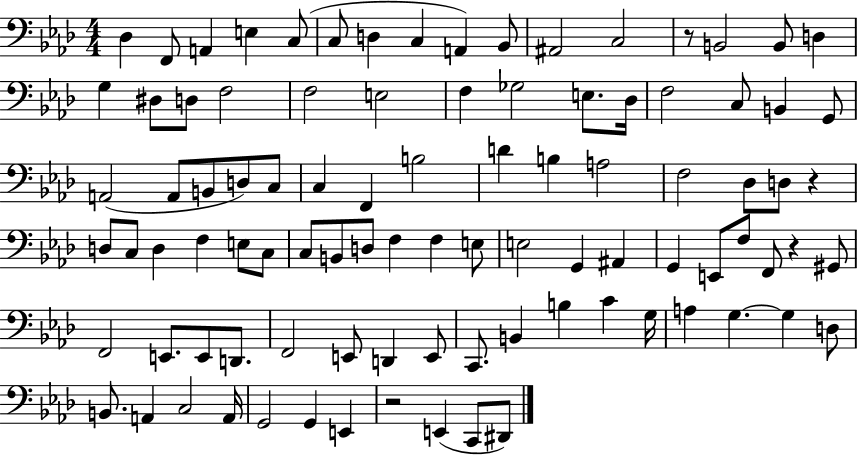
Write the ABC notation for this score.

X:1
T:
M:4/4
L:1/8
K:Ab clef=bass
D,2 F,, =A,,2 =E,2 (C, | C, =D,2 C,2 =A,,2) B,, | ^A,,4 C,4 | z =B,,4 =B,, =D,2 |
G,2 ^D, =D, F,4 | F,4 =E,4 | F,2 _G,4 =E,3/2 D,/2 | F,4 C, =B,,2 G,, |
(=A,,4 =A,, =B,, =D,) C, | C,2 F,,2 =B,4 | =D2 =B,2 =A,4 | F,4 D, =D, z2 |
=D, C, =D,2 F,2 =E, C, | C, =B,, =D, F,2 F,2 =E, | =E,4 G,,2 ^A,,2 | G,,2 =E,, F, F,, z2 ^G,, |
F,,4 =E,,3/2 =E,, =D,,3/2 | F,,4 =E,, =D,,2 =E,, | C,,3/2 =B,,2 =B,2 C2 G,/2 | =A,2 G,3- G,2 =D, |
=B,,3/2 =A,,2 C,4 =A,,/2 | G,,4 G,,2 =E,,2 | z4 (=E,,2 C,, ^D,,) |]